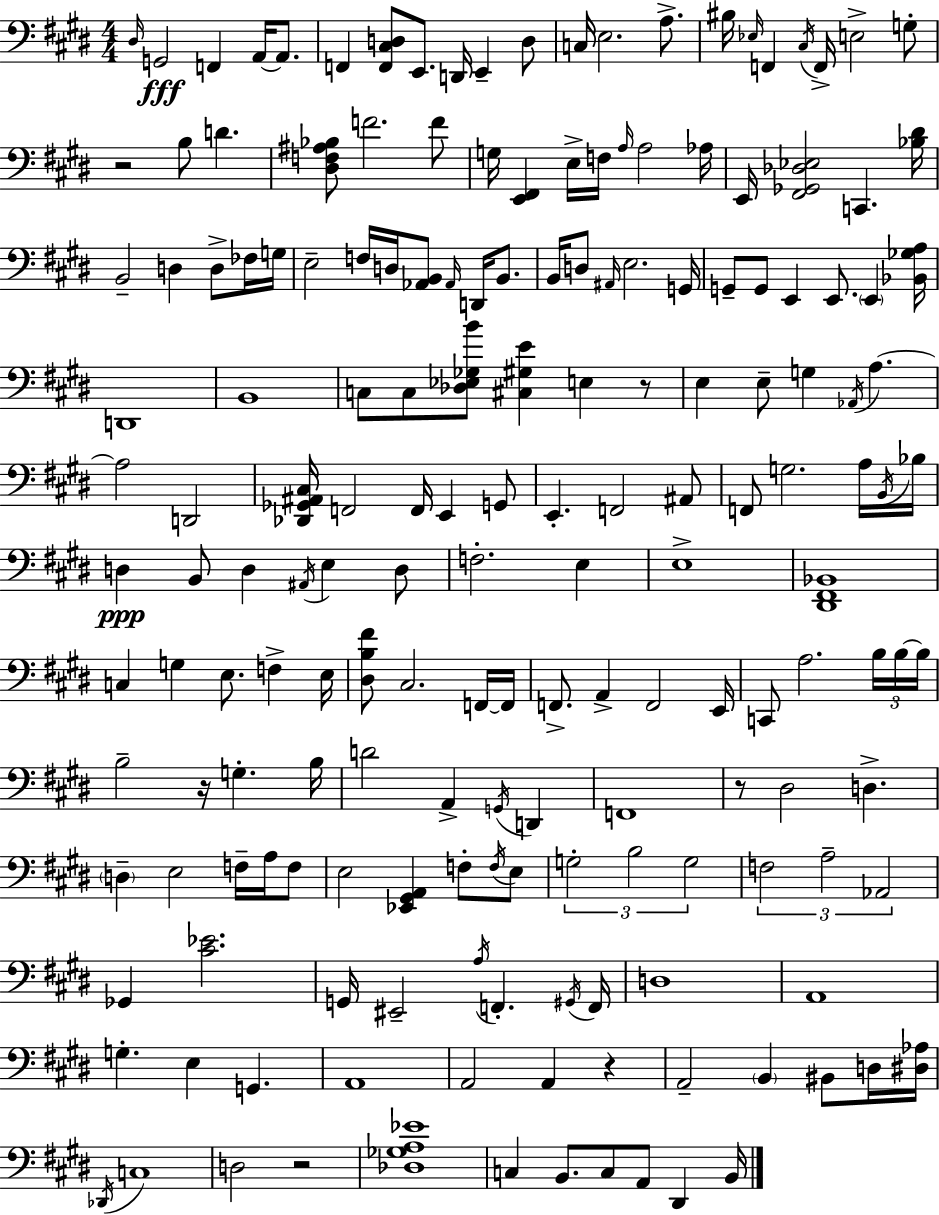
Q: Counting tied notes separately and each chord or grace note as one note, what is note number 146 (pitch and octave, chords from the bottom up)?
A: A3